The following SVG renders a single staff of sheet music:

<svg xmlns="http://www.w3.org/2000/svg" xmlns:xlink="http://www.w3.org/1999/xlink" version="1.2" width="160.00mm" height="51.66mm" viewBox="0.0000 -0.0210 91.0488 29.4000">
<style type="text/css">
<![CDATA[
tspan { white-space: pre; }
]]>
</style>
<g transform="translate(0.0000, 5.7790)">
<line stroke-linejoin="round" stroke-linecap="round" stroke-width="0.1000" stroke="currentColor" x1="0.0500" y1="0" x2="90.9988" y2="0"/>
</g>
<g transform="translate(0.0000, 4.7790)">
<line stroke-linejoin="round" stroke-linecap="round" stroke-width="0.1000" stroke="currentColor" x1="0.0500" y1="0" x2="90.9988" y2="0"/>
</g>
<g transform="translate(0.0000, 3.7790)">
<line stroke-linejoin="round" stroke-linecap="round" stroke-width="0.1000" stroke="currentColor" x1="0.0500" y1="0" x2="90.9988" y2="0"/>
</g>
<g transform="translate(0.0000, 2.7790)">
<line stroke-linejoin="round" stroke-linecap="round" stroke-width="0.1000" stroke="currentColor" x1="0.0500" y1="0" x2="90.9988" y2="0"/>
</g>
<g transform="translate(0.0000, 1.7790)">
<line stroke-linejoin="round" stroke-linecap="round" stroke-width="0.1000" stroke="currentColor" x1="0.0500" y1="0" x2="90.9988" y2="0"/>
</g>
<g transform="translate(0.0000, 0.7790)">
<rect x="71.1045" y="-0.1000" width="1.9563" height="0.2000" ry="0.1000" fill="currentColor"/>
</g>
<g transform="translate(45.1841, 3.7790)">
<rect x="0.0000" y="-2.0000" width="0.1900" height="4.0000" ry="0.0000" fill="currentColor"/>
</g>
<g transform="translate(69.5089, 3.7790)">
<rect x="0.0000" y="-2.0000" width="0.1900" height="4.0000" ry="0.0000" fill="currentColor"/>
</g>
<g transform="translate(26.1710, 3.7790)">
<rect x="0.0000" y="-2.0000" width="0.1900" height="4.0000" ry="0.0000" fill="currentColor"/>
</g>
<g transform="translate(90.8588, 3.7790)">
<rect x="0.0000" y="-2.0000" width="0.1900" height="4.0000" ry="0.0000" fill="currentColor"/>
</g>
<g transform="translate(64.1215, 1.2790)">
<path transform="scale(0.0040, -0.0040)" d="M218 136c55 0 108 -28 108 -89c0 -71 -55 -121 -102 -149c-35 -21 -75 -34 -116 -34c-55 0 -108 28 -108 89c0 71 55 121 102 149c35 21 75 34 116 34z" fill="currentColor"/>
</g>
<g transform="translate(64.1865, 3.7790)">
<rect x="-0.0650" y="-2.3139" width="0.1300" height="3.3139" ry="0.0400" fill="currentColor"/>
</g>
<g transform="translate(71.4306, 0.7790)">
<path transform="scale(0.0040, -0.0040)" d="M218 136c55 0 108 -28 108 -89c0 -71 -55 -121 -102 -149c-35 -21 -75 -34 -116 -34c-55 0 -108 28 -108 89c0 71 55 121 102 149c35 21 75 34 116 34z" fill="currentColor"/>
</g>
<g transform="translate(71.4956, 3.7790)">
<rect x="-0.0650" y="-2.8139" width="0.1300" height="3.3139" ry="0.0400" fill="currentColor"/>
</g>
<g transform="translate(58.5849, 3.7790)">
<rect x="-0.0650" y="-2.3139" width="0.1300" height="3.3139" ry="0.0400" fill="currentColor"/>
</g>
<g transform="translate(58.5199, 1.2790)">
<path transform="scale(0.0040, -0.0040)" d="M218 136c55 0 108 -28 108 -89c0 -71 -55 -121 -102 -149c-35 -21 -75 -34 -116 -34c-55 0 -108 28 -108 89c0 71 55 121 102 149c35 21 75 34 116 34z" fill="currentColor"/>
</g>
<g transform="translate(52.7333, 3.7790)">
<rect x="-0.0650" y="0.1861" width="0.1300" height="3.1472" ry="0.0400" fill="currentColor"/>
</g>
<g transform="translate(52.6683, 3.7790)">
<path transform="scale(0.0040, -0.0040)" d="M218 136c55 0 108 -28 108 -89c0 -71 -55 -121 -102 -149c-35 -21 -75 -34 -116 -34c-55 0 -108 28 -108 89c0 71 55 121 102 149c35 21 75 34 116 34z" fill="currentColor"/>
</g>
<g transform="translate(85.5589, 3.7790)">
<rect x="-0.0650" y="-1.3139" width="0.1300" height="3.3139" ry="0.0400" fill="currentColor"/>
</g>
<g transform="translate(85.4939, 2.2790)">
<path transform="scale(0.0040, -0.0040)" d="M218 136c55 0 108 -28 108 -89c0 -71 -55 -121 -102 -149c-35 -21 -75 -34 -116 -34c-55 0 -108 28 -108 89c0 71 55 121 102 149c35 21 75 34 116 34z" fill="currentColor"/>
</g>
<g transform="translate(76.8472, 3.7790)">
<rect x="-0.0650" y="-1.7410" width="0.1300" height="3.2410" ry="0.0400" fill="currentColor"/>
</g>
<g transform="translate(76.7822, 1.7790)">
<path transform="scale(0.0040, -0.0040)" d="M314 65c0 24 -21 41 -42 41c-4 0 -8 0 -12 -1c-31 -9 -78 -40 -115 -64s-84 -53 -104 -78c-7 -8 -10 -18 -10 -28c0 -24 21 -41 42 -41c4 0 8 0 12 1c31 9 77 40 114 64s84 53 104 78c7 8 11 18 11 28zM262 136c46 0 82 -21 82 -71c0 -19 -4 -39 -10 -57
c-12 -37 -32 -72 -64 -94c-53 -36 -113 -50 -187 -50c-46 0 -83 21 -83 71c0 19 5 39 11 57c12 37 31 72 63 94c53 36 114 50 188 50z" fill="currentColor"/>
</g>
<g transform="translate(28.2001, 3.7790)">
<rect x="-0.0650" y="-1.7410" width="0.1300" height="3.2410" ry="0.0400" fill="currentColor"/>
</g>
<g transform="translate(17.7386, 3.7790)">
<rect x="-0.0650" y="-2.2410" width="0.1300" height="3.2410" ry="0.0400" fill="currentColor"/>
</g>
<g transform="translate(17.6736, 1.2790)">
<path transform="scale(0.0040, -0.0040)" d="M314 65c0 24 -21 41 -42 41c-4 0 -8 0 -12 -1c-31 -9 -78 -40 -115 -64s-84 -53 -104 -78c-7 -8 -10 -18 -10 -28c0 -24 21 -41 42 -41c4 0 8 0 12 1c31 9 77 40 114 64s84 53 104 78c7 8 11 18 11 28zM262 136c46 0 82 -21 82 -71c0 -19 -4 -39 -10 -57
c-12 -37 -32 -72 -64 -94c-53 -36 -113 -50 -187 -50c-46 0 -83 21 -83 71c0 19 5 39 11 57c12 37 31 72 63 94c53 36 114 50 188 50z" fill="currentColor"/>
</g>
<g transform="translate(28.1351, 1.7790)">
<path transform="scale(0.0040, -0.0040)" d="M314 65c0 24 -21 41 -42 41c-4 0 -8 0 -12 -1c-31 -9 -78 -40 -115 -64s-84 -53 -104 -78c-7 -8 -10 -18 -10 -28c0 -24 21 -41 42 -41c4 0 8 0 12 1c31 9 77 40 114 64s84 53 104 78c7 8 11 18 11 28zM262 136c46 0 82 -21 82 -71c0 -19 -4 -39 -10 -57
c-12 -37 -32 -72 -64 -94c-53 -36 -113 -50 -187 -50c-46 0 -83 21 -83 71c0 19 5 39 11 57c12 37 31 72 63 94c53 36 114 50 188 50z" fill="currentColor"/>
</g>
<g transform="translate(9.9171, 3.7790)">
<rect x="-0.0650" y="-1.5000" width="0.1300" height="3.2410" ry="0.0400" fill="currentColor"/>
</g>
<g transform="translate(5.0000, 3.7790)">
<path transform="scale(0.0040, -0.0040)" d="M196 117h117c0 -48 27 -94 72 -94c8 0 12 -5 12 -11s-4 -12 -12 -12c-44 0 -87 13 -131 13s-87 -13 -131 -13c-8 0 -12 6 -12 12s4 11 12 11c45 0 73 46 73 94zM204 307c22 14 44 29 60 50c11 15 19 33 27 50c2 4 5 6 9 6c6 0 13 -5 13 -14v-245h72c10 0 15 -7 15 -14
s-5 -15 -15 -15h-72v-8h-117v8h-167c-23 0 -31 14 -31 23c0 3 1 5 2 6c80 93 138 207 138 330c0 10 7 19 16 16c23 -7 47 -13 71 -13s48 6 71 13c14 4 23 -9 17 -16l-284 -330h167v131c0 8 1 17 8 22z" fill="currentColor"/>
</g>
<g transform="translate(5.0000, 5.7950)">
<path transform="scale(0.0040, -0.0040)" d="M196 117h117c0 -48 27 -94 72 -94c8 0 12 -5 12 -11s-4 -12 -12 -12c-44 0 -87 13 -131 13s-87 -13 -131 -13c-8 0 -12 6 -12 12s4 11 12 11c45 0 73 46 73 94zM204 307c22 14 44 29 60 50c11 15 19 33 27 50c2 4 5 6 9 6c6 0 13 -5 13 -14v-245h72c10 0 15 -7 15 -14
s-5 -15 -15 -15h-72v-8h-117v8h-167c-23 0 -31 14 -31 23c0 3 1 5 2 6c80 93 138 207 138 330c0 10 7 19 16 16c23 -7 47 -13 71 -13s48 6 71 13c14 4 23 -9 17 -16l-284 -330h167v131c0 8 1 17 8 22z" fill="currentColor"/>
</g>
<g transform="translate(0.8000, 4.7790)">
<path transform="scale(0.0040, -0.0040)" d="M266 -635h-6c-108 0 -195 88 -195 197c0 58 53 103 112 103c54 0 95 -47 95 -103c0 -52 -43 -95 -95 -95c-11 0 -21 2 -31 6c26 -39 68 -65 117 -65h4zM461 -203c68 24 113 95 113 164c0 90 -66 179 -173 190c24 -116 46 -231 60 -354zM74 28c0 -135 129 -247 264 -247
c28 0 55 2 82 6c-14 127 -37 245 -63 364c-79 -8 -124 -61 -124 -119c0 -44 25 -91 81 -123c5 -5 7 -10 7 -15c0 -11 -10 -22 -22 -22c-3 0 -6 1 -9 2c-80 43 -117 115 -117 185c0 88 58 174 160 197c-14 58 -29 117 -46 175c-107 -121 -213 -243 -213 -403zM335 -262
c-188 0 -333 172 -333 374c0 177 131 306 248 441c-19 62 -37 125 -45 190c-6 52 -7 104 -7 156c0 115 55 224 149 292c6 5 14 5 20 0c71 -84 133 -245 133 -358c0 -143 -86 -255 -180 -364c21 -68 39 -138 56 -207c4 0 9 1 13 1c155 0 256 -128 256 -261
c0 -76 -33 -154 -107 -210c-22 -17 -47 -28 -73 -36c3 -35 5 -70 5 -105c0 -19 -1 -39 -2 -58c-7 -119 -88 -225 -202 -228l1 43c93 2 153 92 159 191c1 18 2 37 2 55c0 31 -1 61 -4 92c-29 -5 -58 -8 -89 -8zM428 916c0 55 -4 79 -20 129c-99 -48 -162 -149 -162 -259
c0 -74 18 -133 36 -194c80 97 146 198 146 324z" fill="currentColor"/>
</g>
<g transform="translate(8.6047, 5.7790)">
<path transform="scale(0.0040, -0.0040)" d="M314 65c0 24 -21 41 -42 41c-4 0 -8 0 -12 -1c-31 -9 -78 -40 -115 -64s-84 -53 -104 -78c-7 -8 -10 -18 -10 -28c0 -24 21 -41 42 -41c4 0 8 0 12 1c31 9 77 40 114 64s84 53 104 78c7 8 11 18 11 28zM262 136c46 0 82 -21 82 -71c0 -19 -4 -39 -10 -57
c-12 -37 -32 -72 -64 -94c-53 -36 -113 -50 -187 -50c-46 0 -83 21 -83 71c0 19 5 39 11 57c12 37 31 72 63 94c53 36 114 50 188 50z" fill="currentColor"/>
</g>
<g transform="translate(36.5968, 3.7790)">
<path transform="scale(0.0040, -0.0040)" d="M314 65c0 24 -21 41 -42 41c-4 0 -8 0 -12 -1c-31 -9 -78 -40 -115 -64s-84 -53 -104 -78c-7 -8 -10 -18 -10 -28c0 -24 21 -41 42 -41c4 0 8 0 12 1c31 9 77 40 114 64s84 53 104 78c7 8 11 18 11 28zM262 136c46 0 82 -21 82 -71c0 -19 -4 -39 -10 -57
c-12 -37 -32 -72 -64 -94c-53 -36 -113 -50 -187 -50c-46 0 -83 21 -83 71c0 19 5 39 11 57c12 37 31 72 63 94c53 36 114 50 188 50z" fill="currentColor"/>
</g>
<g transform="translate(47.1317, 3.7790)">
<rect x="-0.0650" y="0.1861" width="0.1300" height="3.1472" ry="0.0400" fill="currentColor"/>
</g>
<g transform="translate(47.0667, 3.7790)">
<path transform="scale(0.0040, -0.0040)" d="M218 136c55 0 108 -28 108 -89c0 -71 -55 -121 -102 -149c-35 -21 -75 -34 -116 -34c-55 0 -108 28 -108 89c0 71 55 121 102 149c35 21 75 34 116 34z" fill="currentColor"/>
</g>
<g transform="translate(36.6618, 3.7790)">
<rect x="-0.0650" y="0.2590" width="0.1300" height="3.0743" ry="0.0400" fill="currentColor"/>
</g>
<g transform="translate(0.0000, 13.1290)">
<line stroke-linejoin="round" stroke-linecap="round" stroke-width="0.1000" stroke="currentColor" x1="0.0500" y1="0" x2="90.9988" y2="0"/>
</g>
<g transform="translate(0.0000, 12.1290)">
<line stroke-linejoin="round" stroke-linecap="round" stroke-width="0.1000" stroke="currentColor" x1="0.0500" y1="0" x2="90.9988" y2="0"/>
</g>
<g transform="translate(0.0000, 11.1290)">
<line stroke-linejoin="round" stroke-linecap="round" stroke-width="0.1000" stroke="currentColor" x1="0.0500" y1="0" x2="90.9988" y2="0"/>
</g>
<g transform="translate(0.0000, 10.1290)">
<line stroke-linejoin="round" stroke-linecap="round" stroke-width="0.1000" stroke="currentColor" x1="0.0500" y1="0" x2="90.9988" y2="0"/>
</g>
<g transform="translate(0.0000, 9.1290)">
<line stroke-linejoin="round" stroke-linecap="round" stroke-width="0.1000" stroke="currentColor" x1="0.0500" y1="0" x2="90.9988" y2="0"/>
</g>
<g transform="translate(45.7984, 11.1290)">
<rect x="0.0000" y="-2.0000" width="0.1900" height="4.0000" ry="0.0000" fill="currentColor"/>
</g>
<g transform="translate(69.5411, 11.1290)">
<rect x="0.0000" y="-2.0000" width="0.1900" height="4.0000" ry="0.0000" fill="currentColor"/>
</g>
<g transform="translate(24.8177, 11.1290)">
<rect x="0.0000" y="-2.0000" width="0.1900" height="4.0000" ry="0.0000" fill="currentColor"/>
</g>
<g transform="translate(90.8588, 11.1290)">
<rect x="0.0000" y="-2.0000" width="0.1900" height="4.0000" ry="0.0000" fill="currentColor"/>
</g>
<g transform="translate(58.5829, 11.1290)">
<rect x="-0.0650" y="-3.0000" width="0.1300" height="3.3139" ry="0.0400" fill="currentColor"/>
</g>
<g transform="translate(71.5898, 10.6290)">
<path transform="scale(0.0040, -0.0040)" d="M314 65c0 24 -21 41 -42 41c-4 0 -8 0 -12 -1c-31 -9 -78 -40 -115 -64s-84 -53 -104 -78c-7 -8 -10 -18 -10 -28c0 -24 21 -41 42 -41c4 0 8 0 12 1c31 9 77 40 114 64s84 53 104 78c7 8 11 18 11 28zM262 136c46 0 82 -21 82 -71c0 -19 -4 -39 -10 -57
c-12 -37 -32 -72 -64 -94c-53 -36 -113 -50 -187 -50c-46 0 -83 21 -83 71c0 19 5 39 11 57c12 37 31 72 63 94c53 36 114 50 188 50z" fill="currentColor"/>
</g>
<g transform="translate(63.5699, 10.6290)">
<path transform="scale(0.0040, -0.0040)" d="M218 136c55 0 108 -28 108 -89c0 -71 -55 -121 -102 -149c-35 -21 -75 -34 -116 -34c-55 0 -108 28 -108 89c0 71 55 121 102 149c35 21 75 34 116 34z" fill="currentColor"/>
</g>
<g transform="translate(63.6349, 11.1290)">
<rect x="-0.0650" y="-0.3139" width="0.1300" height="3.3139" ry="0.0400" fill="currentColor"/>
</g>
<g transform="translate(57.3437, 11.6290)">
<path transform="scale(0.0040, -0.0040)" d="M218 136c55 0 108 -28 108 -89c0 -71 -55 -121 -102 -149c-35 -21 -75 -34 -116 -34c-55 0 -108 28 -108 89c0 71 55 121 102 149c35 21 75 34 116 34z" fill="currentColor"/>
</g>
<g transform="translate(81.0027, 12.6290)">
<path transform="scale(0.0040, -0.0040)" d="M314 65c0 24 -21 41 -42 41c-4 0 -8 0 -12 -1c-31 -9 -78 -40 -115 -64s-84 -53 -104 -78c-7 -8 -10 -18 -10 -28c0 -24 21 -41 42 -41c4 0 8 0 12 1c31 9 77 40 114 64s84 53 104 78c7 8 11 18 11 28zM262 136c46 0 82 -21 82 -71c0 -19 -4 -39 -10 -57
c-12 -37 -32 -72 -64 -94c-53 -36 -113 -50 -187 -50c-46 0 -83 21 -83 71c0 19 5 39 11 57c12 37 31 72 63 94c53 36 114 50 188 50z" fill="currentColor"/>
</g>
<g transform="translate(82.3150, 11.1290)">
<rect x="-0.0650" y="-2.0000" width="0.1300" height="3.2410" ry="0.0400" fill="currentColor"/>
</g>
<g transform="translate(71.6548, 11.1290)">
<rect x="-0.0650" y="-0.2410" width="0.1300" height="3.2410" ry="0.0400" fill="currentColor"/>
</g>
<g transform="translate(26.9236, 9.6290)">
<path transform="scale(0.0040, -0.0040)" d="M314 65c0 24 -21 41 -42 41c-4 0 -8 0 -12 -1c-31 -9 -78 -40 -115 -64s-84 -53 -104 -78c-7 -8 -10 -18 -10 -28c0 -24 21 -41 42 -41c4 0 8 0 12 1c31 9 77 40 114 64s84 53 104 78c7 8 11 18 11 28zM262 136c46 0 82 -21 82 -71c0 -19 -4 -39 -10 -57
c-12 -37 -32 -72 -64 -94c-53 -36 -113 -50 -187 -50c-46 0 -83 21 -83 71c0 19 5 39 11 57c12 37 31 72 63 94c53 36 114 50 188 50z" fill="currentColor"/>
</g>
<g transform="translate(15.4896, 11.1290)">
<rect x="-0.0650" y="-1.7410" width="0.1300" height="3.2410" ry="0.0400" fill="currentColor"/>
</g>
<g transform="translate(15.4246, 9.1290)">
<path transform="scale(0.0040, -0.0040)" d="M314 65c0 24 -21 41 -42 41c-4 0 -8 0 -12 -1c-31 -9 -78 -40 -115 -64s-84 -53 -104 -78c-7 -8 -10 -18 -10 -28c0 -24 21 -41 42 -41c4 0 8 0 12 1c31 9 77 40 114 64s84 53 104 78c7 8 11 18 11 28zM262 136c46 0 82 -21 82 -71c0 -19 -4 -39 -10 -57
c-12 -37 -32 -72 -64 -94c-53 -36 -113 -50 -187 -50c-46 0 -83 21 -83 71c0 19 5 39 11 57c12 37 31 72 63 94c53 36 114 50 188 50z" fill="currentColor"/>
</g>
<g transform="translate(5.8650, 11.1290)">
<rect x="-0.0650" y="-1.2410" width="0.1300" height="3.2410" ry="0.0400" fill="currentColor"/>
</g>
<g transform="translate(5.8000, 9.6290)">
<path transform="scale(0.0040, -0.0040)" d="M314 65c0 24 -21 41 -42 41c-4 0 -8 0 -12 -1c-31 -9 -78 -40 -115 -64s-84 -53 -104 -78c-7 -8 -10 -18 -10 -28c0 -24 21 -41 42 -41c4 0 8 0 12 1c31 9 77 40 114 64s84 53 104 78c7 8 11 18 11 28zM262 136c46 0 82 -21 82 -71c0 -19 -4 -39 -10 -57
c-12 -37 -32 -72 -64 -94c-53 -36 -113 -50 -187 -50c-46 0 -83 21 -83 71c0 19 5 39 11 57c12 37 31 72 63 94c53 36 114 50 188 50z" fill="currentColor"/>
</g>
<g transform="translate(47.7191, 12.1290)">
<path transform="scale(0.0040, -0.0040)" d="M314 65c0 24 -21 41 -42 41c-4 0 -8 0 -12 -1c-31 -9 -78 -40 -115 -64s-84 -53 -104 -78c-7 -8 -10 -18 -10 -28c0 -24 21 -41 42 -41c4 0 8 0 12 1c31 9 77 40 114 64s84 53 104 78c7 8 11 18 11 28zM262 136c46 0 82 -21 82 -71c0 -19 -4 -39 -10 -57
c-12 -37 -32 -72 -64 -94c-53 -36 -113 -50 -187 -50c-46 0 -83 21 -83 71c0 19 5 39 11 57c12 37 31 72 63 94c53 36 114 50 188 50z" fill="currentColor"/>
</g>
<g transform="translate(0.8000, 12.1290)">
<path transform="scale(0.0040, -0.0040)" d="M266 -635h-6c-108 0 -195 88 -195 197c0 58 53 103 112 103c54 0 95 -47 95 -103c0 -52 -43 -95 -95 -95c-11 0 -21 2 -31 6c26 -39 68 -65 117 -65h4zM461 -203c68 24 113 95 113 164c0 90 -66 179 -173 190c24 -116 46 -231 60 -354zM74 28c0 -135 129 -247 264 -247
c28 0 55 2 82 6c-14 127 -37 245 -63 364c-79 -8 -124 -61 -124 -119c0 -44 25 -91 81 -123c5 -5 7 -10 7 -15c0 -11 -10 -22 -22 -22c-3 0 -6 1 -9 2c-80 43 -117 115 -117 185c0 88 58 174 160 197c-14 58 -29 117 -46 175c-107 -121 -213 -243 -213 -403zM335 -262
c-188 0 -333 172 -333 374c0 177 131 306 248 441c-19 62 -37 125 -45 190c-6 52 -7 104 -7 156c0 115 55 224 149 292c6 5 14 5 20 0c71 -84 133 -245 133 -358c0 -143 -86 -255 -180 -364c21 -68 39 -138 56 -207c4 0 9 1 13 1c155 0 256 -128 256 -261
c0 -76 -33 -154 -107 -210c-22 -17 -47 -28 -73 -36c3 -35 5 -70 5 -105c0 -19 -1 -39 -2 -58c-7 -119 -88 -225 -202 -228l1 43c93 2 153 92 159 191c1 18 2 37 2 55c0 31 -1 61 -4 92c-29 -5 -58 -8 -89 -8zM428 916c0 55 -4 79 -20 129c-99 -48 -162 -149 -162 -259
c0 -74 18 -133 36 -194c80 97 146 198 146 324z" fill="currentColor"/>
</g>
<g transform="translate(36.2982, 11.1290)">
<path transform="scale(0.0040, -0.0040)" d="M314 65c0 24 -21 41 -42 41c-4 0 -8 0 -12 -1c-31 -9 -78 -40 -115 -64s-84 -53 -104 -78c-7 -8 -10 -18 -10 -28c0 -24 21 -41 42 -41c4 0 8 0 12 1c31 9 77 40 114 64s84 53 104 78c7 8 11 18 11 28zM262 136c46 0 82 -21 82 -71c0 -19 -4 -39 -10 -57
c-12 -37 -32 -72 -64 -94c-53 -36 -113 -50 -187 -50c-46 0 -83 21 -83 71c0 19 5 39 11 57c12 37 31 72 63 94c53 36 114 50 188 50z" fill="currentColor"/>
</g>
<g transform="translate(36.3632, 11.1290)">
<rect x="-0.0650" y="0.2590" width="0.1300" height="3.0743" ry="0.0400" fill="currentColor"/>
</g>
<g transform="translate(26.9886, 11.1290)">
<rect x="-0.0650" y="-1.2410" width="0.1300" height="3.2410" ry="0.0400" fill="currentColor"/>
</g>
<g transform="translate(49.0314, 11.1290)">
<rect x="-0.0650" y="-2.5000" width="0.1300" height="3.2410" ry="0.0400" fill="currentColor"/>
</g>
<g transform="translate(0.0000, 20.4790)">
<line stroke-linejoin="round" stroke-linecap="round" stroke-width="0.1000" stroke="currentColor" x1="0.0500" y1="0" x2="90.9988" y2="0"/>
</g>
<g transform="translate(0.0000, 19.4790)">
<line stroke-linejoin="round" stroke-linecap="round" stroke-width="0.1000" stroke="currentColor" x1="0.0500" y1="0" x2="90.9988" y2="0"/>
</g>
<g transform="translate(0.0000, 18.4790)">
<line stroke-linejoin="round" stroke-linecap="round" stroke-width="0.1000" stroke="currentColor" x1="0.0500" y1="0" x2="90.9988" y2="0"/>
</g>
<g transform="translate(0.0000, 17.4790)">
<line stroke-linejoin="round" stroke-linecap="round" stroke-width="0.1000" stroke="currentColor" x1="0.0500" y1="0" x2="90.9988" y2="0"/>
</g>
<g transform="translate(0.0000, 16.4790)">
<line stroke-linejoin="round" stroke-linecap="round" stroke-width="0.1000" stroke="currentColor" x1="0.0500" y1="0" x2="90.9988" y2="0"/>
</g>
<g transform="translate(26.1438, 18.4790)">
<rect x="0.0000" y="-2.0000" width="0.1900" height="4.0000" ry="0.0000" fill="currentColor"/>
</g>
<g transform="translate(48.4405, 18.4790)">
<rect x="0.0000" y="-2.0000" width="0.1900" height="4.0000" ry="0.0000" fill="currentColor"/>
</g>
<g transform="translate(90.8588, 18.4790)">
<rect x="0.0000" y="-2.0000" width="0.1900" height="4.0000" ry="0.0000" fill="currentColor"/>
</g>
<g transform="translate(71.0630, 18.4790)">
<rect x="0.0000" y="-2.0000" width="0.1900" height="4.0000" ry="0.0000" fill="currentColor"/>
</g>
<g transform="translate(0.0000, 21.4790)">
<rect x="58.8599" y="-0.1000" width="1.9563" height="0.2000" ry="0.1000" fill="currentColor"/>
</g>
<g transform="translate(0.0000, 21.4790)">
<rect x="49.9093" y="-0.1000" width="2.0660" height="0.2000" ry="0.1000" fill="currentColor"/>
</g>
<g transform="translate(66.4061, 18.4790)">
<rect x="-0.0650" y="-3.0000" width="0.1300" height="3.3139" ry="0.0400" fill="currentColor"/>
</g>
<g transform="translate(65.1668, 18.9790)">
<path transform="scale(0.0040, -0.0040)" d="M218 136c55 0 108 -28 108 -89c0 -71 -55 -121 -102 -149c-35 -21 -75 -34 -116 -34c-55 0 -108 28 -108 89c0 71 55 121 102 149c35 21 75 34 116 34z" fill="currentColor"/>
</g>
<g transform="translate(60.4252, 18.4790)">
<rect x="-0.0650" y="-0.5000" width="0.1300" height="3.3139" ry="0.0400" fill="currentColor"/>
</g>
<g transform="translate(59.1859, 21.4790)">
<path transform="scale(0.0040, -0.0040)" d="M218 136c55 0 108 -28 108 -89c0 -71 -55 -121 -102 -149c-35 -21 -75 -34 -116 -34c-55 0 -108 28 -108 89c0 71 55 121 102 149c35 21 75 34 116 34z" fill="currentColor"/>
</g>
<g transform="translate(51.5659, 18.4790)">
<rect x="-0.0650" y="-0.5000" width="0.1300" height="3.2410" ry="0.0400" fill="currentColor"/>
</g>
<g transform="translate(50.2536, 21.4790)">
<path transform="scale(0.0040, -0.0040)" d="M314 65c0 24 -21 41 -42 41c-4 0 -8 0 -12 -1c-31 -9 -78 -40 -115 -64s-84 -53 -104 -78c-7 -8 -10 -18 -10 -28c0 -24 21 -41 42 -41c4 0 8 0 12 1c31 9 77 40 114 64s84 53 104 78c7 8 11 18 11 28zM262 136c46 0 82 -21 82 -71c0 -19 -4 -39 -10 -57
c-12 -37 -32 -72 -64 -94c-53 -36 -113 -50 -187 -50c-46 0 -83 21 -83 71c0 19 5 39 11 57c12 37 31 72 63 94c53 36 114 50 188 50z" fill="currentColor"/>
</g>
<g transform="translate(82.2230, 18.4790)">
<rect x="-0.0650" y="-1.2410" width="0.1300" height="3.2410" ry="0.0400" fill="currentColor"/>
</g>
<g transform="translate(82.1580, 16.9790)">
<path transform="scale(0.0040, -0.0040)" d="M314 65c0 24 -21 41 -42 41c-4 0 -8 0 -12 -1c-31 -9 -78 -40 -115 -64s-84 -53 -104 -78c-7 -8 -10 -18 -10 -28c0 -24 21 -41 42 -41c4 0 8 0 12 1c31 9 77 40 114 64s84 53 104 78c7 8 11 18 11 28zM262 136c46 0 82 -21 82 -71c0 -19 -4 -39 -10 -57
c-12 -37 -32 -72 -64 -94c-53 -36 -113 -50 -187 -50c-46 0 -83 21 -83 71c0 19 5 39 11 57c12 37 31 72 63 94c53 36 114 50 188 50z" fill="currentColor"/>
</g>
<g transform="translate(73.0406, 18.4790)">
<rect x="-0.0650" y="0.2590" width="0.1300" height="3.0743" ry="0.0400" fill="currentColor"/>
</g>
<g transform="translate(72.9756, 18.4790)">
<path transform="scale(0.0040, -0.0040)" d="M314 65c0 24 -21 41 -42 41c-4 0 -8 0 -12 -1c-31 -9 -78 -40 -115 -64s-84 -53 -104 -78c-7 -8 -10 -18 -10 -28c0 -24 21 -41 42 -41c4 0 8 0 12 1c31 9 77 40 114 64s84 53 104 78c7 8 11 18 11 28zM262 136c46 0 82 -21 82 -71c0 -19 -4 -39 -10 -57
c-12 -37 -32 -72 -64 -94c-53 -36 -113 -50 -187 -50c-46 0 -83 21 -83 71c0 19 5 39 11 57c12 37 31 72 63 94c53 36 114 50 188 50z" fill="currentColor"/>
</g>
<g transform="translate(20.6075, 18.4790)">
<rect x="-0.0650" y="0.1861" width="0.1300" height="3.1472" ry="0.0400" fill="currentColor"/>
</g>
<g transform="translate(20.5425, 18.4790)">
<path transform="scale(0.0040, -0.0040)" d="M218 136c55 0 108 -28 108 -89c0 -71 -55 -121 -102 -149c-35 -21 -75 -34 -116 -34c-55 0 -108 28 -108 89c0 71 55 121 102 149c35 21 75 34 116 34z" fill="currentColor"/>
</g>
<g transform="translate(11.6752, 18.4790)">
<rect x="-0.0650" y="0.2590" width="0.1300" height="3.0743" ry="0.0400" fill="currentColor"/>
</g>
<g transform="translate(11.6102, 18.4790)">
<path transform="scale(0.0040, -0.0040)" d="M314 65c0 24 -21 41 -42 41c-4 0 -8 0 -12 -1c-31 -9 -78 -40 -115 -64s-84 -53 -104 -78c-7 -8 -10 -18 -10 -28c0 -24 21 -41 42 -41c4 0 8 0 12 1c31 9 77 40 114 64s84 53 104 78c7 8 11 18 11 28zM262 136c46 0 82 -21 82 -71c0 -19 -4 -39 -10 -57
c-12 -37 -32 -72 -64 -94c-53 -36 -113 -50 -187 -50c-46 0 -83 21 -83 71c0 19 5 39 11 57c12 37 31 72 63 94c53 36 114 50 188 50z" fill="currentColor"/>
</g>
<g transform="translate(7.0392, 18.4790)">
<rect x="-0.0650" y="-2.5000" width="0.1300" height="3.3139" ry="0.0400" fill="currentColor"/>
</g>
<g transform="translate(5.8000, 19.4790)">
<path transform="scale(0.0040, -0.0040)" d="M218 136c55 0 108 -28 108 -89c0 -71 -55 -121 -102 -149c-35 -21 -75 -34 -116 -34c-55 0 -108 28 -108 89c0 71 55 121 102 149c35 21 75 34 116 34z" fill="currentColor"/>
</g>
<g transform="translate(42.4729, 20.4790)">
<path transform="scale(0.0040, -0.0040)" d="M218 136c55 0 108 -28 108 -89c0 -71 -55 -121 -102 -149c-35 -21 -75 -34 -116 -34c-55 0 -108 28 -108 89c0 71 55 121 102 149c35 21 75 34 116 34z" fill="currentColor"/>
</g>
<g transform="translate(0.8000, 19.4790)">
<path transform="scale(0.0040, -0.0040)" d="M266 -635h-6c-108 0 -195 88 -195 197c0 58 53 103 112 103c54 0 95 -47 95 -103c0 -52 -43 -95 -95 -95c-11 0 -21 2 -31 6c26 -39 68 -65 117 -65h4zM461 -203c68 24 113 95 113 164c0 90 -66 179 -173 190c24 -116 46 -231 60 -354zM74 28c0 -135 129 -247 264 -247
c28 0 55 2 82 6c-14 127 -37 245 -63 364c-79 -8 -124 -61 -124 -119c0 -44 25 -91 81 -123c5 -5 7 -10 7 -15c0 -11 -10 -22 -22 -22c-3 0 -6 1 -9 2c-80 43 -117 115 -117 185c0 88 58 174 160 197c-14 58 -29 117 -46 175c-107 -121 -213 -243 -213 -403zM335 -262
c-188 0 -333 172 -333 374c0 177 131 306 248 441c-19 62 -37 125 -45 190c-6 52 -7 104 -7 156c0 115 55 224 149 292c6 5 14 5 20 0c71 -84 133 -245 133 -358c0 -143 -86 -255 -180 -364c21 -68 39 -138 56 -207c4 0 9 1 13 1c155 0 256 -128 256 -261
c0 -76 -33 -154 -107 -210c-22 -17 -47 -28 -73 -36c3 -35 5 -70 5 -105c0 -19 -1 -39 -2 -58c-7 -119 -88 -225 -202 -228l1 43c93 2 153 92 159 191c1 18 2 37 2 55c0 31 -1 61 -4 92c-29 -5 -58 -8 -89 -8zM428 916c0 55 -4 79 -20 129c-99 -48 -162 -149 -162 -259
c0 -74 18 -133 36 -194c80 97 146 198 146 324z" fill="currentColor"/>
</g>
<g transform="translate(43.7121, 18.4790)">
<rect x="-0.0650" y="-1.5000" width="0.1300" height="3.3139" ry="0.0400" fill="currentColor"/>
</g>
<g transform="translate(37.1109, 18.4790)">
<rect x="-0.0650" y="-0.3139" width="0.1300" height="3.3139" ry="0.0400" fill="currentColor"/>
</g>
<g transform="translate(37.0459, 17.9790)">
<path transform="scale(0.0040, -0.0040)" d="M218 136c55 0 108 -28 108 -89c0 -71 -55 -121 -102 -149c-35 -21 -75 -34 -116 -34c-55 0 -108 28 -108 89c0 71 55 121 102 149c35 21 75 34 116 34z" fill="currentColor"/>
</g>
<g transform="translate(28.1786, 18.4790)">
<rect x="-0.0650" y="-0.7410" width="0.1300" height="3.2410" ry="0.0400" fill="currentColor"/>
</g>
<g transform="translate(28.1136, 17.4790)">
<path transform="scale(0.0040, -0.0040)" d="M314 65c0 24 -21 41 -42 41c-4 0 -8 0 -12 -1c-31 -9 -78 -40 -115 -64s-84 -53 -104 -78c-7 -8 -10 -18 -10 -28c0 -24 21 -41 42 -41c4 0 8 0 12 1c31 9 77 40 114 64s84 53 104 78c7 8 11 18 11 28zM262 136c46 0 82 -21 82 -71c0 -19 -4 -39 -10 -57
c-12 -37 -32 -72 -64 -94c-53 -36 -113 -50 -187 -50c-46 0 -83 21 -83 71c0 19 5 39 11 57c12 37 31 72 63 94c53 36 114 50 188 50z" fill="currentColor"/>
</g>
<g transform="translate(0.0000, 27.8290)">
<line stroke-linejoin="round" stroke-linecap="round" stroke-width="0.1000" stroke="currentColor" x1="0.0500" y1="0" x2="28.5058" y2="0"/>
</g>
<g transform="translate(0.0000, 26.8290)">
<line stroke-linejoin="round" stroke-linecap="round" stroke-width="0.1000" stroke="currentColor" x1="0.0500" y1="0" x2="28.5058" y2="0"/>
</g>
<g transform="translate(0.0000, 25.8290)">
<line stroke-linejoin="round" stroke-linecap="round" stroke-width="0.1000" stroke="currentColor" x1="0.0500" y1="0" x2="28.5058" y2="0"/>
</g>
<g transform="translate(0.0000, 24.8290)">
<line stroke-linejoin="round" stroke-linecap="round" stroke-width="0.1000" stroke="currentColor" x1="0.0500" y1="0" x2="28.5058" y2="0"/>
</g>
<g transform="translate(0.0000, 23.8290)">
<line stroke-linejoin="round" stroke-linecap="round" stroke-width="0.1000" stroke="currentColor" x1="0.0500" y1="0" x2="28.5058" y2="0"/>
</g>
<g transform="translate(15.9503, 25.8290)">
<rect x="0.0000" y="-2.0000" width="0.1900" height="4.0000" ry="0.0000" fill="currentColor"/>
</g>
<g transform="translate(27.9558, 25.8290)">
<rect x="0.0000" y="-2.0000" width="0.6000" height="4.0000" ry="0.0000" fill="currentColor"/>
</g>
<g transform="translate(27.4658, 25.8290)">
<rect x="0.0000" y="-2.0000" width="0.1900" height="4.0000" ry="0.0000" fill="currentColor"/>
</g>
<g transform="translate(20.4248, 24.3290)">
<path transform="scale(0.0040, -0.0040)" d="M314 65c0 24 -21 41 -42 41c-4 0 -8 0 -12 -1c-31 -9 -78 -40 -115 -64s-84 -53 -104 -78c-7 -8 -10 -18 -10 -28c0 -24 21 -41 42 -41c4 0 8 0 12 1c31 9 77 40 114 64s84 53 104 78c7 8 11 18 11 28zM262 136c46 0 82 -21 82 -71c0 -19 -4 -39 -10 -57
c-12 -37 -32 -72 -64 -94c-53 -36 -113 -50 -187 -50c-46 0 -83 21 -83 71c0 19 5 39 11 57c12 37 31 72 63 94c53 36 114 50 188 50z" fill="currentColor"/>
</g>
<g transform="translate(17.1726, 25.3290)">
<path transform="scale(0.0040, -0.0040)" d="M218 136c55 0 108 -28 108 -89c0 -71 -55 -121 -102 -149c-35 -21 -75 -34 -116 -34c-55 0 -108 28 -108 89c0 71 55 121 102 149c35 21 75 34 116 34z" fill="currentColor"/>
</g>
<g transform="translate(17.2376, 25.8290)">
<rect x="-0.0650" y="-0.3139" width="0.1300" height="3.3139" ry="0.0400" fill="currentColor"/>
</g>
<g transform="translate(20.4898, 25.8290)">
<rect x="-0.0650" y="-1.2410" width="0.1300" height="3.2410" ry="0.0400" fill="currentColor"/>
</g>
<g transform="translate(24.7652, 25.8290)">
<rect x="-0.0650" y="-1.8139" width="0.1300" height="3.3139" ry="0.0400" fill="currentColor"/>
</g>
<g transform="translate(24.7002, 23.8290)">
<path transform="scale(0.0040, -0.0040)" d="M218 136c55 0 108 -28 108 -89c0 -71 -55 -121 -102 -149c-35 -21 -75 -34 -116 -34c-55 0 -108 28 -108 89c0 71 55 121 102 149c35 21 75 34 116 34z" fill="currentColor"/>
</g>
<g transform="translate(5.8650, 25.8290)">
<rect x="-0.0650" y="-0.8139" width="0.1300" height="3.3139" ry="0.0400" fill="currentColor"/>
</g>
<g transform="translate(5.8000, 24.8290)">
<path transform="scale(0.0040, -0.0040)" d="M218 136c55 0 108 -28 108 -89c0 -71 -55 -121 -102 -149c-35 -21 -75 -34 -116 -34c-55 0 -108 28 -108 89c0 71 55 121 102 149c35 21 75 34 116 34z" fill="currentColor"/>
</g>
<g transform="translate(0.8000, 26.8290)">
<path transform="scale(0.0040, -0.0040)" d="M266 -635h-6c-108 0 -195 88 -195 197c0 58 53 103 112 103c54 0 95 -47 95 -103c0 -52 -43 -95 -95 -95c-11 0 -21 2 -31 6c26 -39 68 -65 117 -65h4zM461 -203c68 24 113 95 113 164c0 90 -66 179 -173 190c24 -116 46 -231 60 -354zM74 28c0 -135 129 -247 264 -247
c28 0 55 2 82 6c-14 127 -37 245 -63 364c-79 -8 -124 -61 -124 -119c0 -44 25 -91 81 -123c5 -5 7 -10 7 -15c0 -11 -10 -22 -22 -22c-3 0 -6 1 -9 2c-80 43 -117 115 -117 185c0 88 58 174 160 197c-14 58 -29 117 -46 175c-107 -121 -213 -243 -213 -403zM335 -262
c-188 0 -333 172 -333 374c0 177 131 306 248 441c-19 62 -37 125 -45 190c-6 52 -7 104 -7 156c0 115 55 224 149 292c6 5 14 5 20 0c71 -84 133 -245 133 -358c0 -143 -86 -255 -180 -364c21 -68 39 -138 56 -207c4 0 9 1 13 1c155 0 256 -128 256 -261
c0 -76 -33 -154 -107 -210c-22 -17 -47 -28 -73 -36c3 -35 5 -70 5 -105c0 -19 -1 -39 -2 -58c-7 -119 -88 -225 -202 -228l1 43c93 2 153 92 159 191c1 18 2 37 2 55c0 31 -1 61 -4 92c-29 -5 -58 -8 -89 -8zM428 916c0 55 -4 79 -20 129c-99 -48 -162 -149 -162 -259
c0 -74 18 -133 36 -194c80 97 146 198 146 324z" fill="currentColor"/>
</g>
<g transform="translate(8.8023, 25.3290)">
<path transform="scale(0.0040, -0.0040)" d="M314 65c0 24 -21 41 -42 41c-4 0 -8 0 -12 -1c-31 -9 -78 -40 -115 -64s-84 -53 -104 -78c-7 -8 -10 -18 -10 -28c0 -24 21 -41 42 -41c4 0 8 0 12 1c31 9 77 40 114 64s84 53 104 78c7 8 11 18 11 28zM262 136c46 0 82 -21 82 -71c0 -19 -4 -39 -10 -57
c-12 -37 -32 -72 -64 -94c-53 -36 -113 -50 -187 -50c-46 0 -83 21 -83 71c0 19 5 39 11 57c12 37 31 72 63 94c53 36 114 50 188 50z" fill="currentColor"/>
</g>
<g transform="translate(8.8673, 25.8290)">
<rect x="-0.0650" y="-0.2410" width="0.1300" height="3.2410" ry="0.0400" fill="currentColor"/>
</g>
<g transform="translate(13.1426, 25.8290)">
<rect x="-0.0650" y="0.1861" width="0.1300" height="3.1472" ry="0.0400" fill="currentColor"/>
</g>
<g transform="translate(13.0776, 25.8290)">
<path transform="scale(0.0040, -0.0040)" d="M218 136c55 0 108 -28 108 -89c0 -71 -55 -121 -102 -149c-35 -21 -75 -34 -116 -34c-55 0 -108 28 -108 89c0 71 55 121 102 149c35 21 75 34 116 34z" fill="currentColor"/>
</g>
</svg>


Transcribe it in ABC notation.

X:1
T:
M:4/4
L:1/8
K:C
E4 g4 | f4 B4 | B2 B2 g2 g2 | a2 f4 e2 |
e4 f4 | e4 B4 | G4 A2 c2 | c4 F4 |
G2 B4 B2 | d4 c2 E2 | C4 C2 A2 | B4 e4 |
d2 c4 B2 | c2 e4 f2 |]